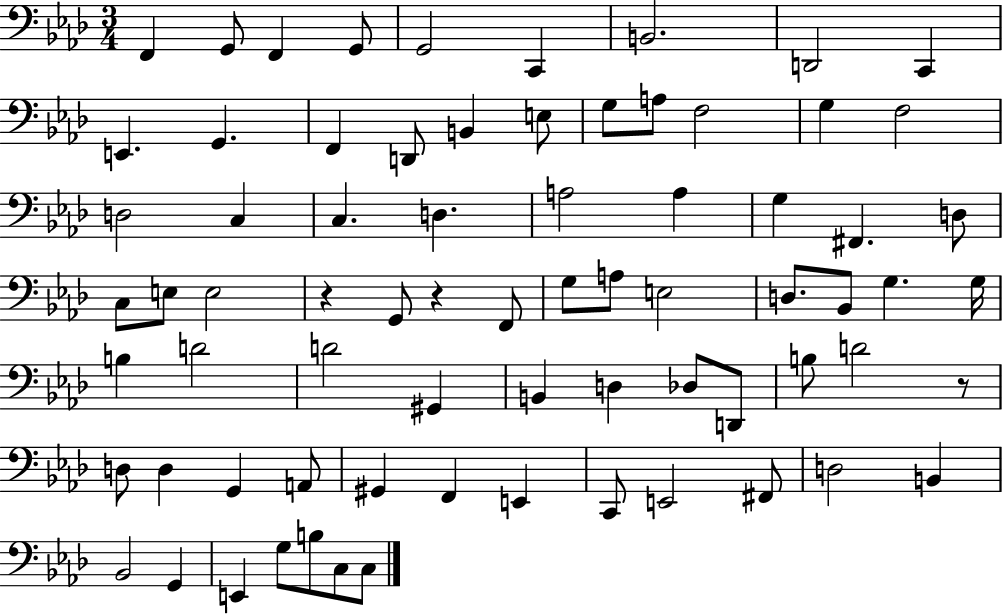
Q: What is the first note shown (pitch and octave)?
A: F2